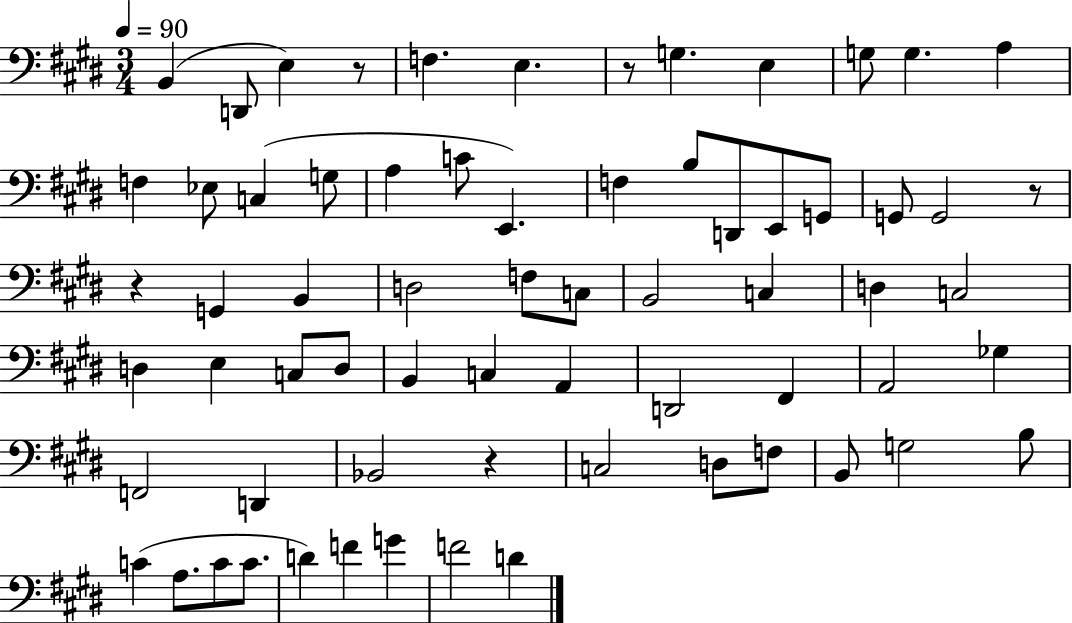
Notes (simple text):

B2/q D2/e E3/q R/e F3/q. E3/q. R/e G3/q. E3/q G3/e G3/q. A3/q F3/q Eb3/e C3/q G3/e A3/q C4/e E2/q. F3/q B3/e D2/e E2/e G2/e G2/e G2/h R/e R/q G2/q B2/q D3/h F3/e C3/e B2/h C3/q D3/q C3/h D3/q E3/q C3/e D3/e B2/q C3/q A2/q D2/h F#2/q A2/h Gb3/q F2/h D2/q Bb2/h R/q C3/h D3/e F3/e B2/e G3/h B3/e C4/q A3/e. C4/e C4/e. D4/q F4/q G4/q F4/h D4/q